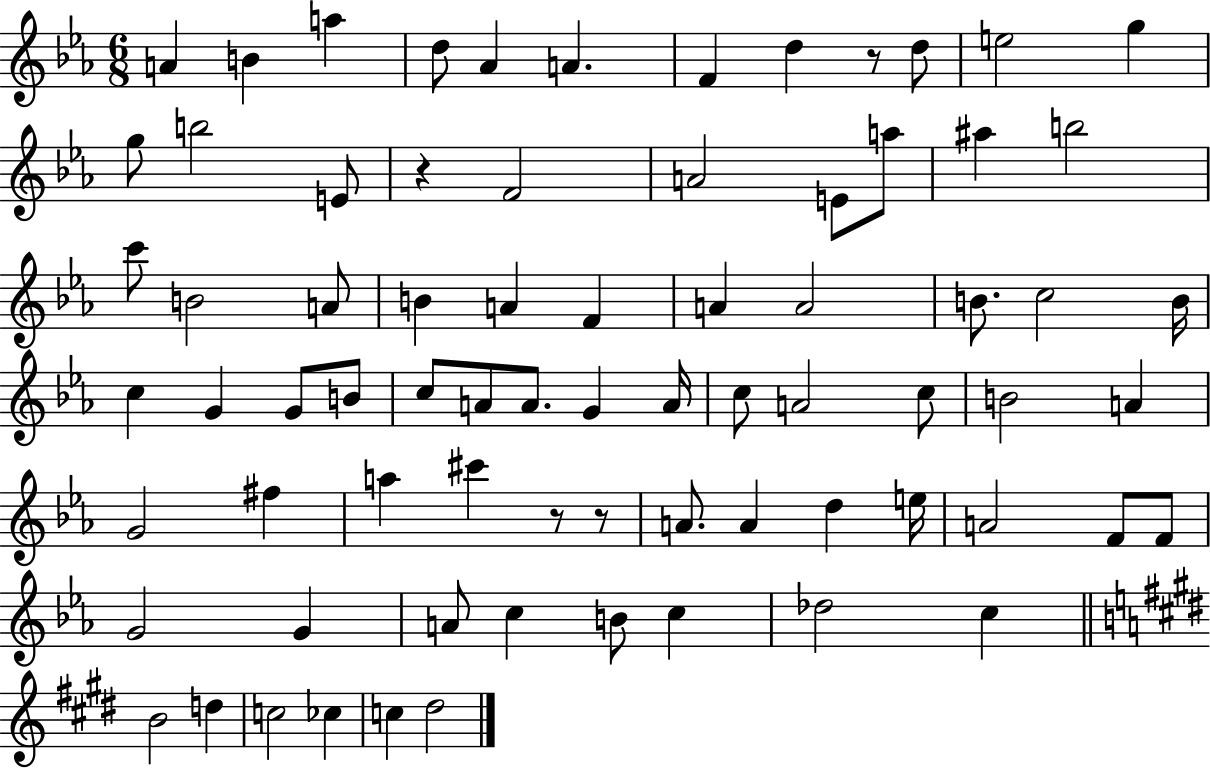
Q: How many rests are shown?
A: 4